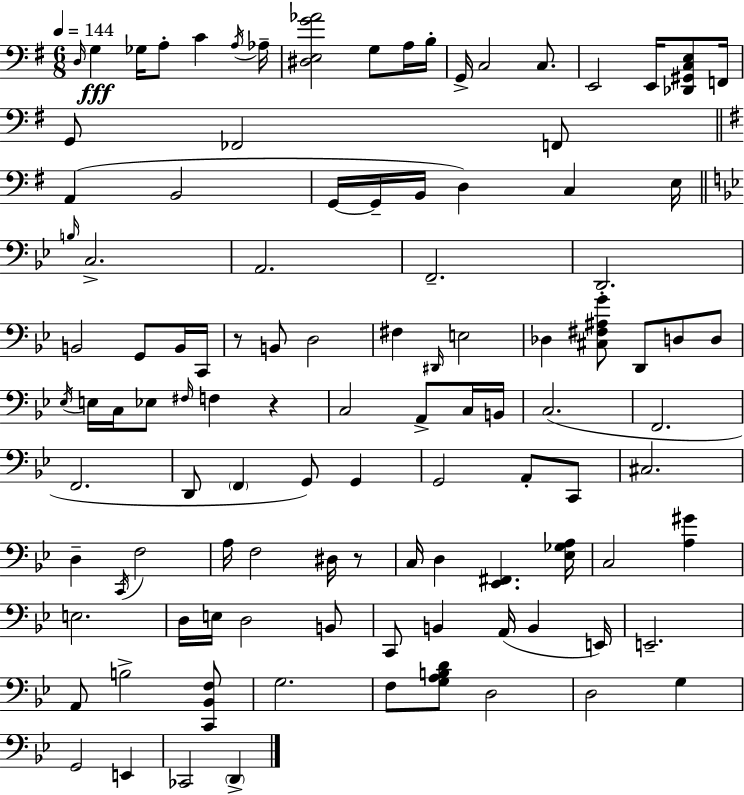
X:1
T:
M:6/8
L:1/8
Q:1/4=144
K:G clef=bass
{D,/2} !fff!G,2 _G,/2 .A, C2 {/A,/2} !tenuto!_A,/2 | [^D,E,G_A]4 G, =A,/2 .B,/2 | !accent!G,,/2 C,4 C,3/2 | E,,4 E,,/2 [_D,,^G,,C,E,] =F,,/2 |
G,, _F,,4 =F,, ||
K:Em clef=bass
(A,,2 B,,4 | G,,/2- !tenuto!G,,/2 B,,/2 D,2) C,2 E,/2 ||
K:Gm clef=bass
{=B,/2} !accent!C,6 | A,,6 | !tenuto!F,,6 | .D,,6 |
=B,,4 G,, =B,,/2 C,,/2 | z =B,, D,4 | ^F,2 {^D,,/2} =E,4 | _D,2 [^C,^F,^A,G] =D,, =D, =D, |
{/E,/2} =E,/2 C,/2 _E, {^F,/2} =F,2 z2 | C,4 !accent!A,, C,/2 =B,,/2 | (C,6 | F,,6 |
F,,6 | D,, F,,2 G,,) G,,2 | G,,4 .A,, C,, | ^C,6 |
!tenuto!D,2 {/C,,/2} F,4 | A,/2 F,4 ^D,/2 z | C,/2 D,2 [E,,^F,,]3 [E,_G,A,]/2 | C,4 [A,^G]2 |
=E,6 | D,/2 =E,/2 D,4 =B,, | C,, =B,,2 (A,,/2 =B,,2 =E,,/2) | !tenuto!=E,,6 |
A,, !accent!=B,4 [C,,_B,,F,] | G,6 | F, [G,A,=B,D] D,4 | D,4 G,2 |
G,,4 =E,,2 | _C,,4 !accent!D,,2 |]